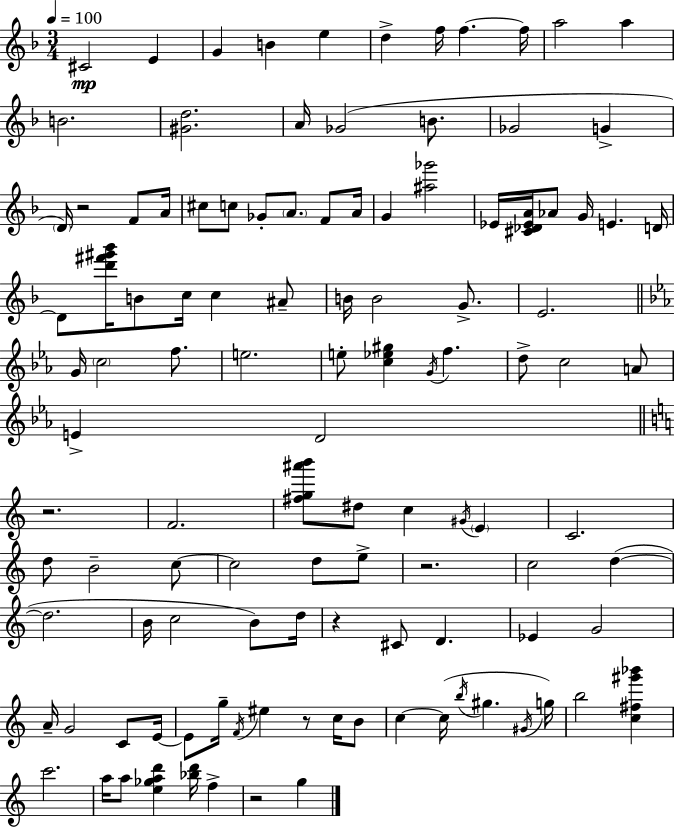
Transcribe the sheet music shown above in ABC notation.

X:1
T:
M:3/4
L:1/8
Q:1/4=100
K:F
!mp!^C4 E2 | G2 =B2 e2 | !accent!d2 f/2 f3- f/2 | a4 a2 |
=B6 | [^Gd]6 | A/2 (_G4 =B3/2 | _G4 !accent!=G2 |
D/2) z4 F A/2 | ^c =c ._G A3/2 F A/2 | G2 [^a_g']4 | _E/2 [^C_D_EA]/2 _A G/2 =E3 =D/2- |
D [d'^f'^g'b']/2 =B c/2 c2 !tenuto!^A | =B/2 =B4 !accent!G3/2 | E6 ||
K:Eb
G/2 c4 f3/2 | =e6 | .=e [c_e^g]2 {/=G/2} f3 | !accent!d c4 =A |
!accent!=E2 D4 ||
K:Am
z6 | F6 | [^fg^a'b'] ^d c2 {/^G/2} E2 | C6 |
d !tenuto!B4 c- | c4 d !accent!e | z6 | c4 (d2- |
d6 | B/2 c4 B) d/2 | z2 ^C D3 | _E2 G4 |
!tenuto!A/2 G4 C E/2- | E !tenuto!g/2 {/F/2} ^e2 z c/2 B | c2- (c/2 {/b/2} ^g3 {/^G/2} =g/2) | b4 [c^f^g'_b']2 |
c'6 | a/2 a [e_gad']2 [_bd']/2 !accent!f2 | z4 g2 |]